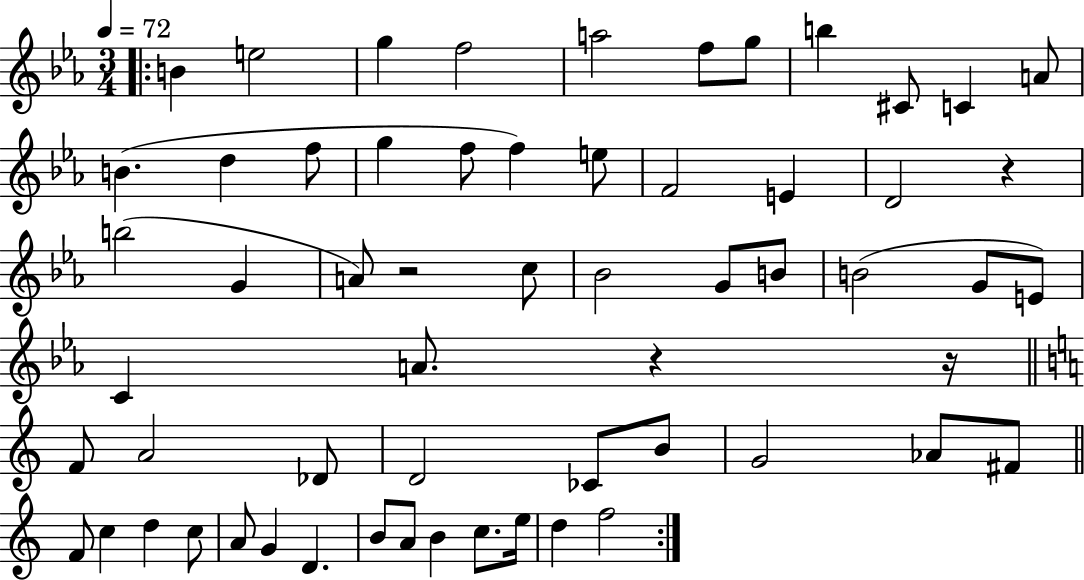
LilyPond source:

{
  \clef treble
  \numericTimeSignature
  \time 3/4
  \key ees \major
  \tempo 4 = 72
  \repeat volta 2 { \bar ".|:" b'4 e''2 | g''4 f''2 | a''2 f''8 g''8 | b''4 cis'8 c'4 a'8 | \break b'4.( d''4 f''8 | g''4 f''8 f''4) e''8 | f'2 e'4 | d'2 r4 | \break b''2( g'4 | a'8) r2 c''8 | bes'2 g'8 b'8 | b'2( g'8 e'8) | \break c'4 a'8. r4 r16 | \bar "||" \break \key c \major f'8 a'2 des'8 | d'2 ces'8 b'8 | g'2 aes'8 fis'8 | \bar "||" \break \key c \major f'8 c''4 d''4 c''8 | a'8 g'4 d'4. | b'8 a'8 b'4 c''8. e''16 | d''4 f''2 | \break }
}